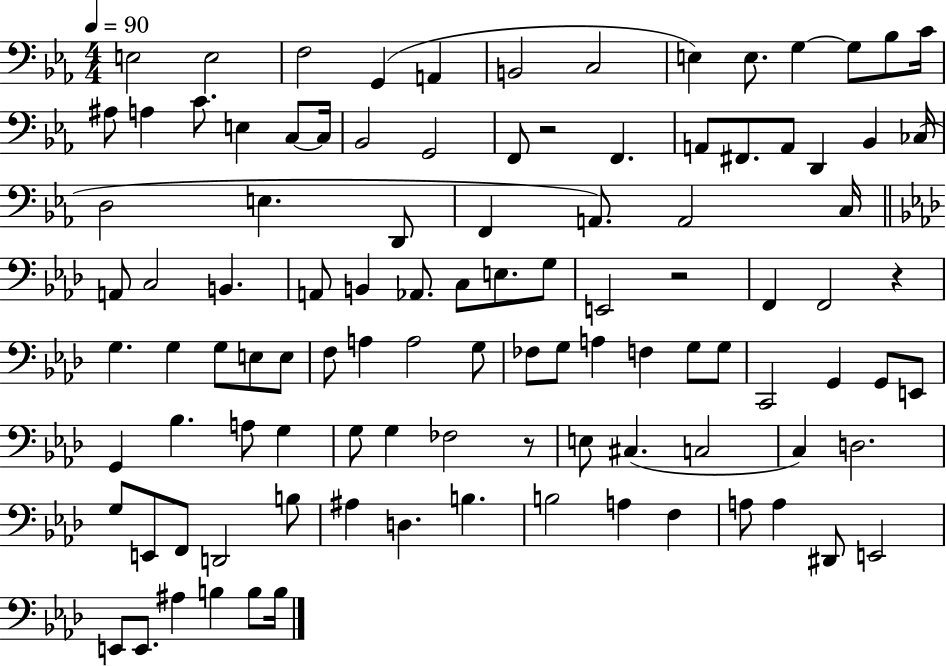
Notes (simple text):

E3/h E3/h F3/h G2/q A2/q B2/h C3/h E3/q E3/e. G3/q G3/e Bb3/e C4/s A#3/e A3/q C4/e. E3/q C3/e C3/s Bb2/h G2/h F2/e R/h F2/q. A2/e F#2/e. A2/e D2/q Bb2/q Cb3/s D3/h E3/q. D2/e F2/q A2/e. A2/h C3/s A2/e C3/h B2/q. A2/e B2/q Ab2/e. C3/e E3/e. G3/e E2/h R/h F2/q F2/h R/q G3/q. G3/q G3/e E3/e E3/e F3/e A3/q A3/h G3/e Fb3/e G3/e A3/q F3/q G3/e G3/e C2/h G2/q G2/e E2/e G2/q Bb3/q. A3/e G3/q G3/e G3/q Fb3/h R/e E3/e C#3/q. C3/h C3/q D3/h. G3/e E2/e F2/e D2/h B3/e A#3/q D3/q. B3/q. B3/h A3/q F3/q A3/e A3/q D#2/e E2/h E2/e E2/e. A#3/q B3/q B3/e B3/s